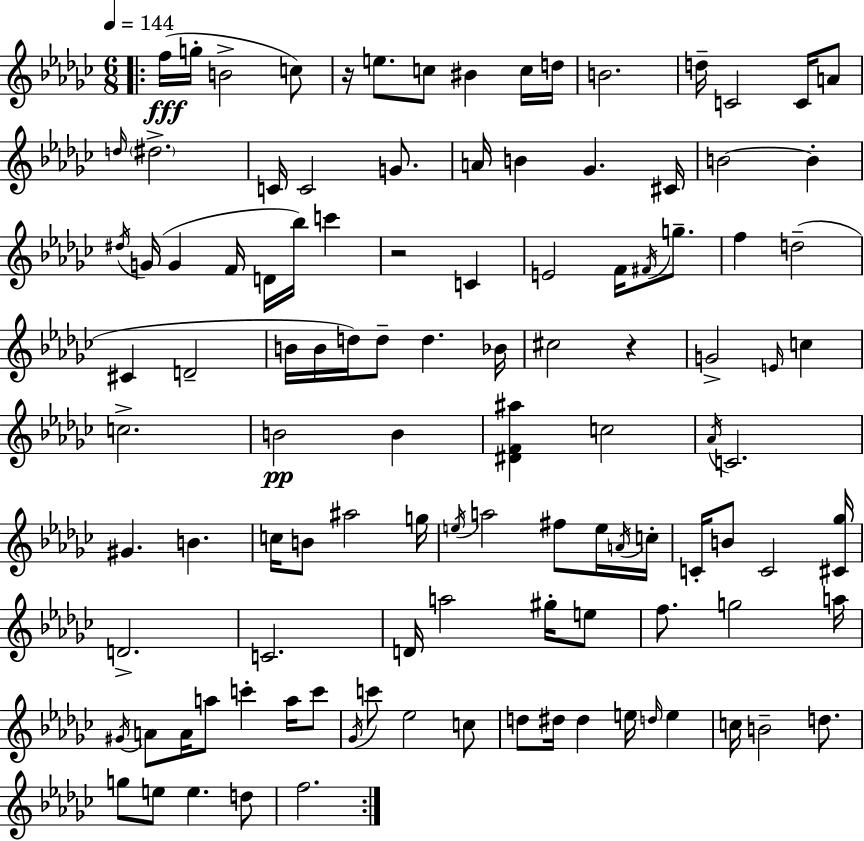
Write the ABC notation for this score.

X:1
T:
M:6/8
L:1/8
Q:1/4=144
K:Ebm
|: (!fff!f/2 .=g/2 !accent!=B4 =c) | z/2 =e3/2 =c ^B2 =c/2 =d/2 | =B6 | !tenuto!=d/2 =C4 =C/2 =A |
{=d/2} !accent!^d6 | =C/2 =C4 =G3/2 | =A/2 =B2 G3 ^C/2 | =B4- .=B2 |
{/^d/2} (=G/2 =G2 F/2 =D/2 b/2) =c'2 | z4 =C2 | =E4 F/2 {/^F/2} !tenuto!=g3/2 | f2 (!tenuto!=d4 |
^C2 !tenuto!=D4 | =B/2 =B/2 =d/2) !tenuto!=d =d3 _B/2 | ^c4 z2 | !accent!=G4 {=E/2} =c2 |
!accent!=c6 | !pp!=B4 =B2 | [^DF^a]2 =c4 | {/A/2} =C6 |
^G3 =B3 | =c/2 =B ^a4 =g/2 | {/=e/2} =a4 ^f =e/2 {/=A/2} .=c/2 | .=C/2 =B =C4 [^Cg]/2 |
!accent!=D6 | =C6 | =D/2 =a4 .^g/2 =e | f3/2 =g4 =a/2 |
{/^G/2} =A =A/2 =a .=c'2 =a/2 =c' | {/G/2} =c' e4 =c | =d ^d/2 ^d2 =e/2 {=d/2} =e2 | =c/2 !tenuto!=B4 =d3/2 |
=g =e =e3 =d | f6 :|